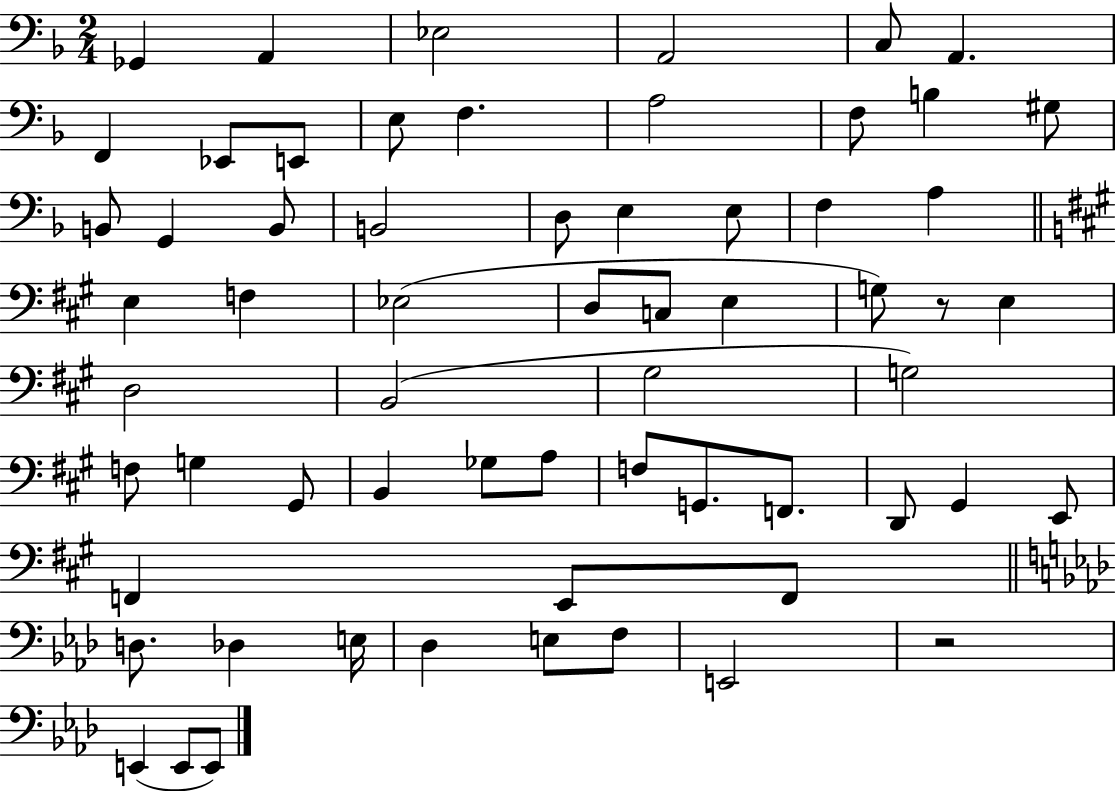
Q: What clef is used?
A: bass